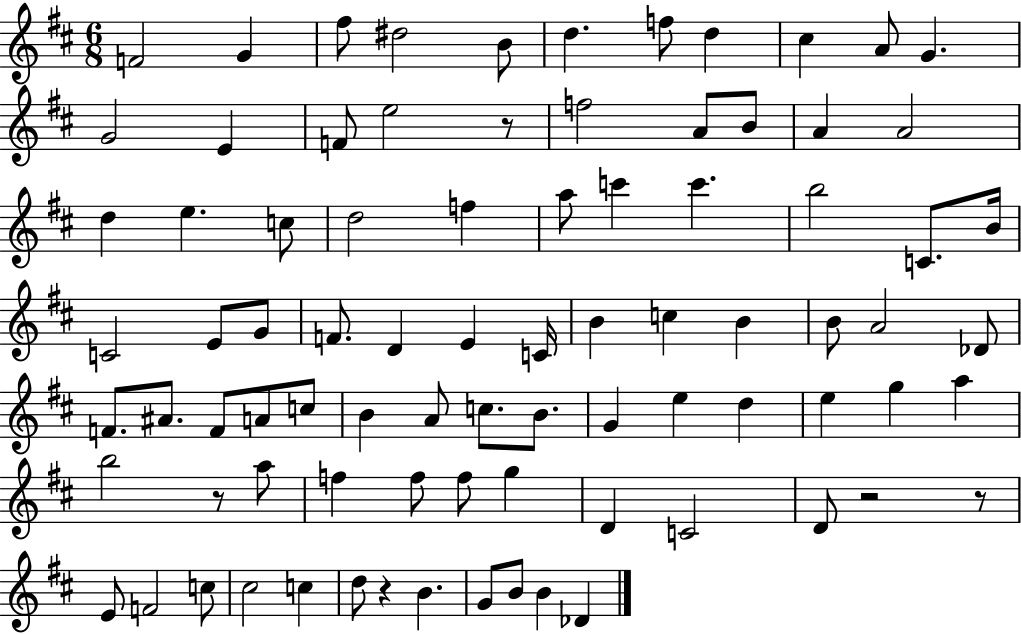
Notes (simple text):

F4/h G4/q F#5/e D#5/h B4/e D5/q. F5/e D5/q C#5/q A4/e G4/q. G4/h E4/q F4/e E5/h R/e F5/h A4/e B4/e A4/q A4/h D5/q E5/q. C5/e D5/h F5/q A5/e C6/q C6/q. B5/h C4/e. B4/s C4/h E4/e G4/e F4/e. D4/q E4/q C4/s B4/q C5/q B4/q B4/e A4/h Db4/e F4/e. A#4/e. F4/e A4/e C5/e B4/q A4/e C5/e. B4/e. G4/q E5/q D5/q E5/q G5/q A5/q B5/h R/e A5/e F5/q F5/e F5/e G5/q D4/q C4/h D4/e R/h R/e E4/e F4/h C5/e C#5/h C5/q D5/e R/q B4/q. G4/e B4/e B4/q Db4/q